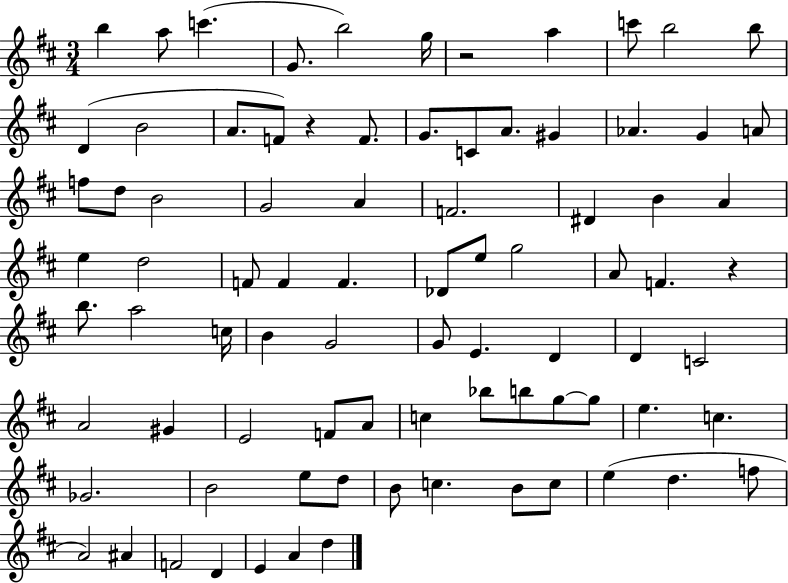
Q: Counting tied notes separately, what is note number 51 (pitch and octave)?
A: C4